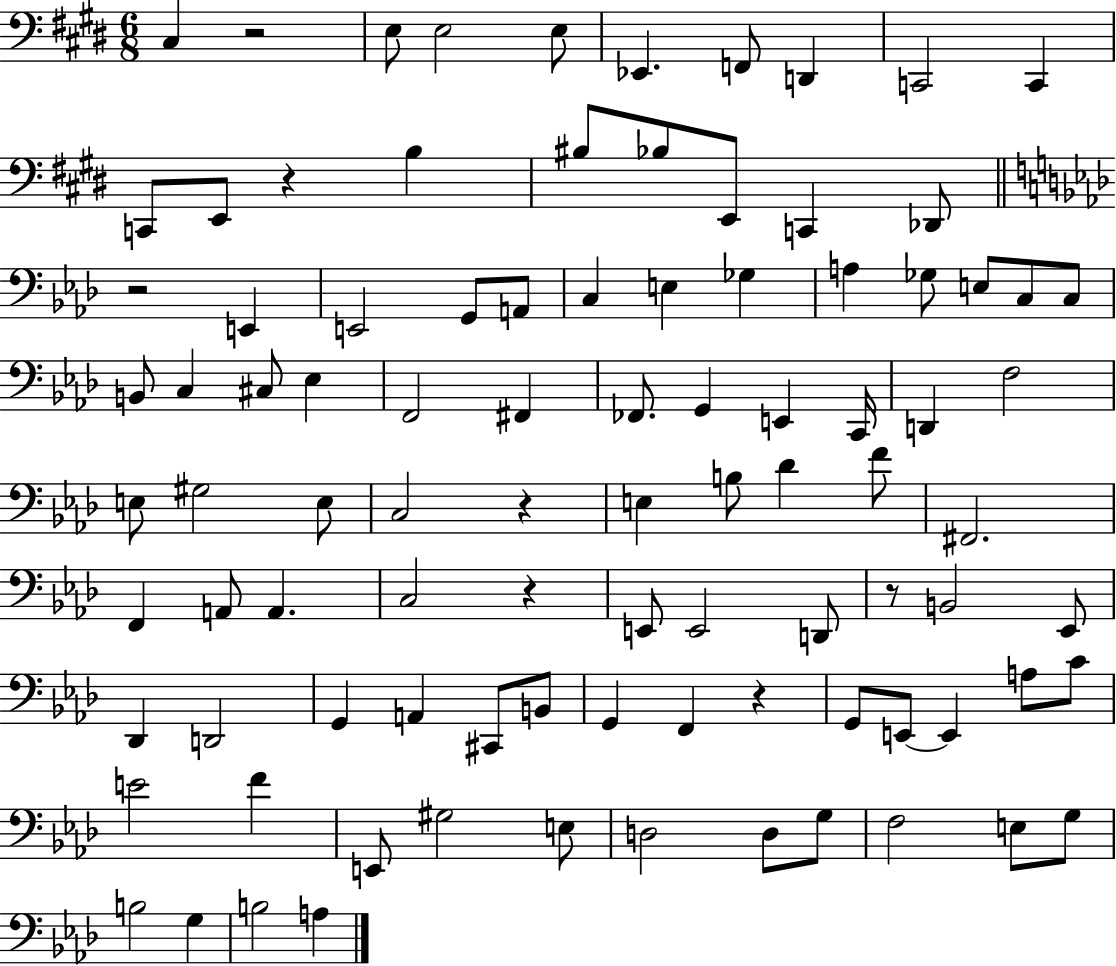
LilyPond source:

{
  \clef bass
  \numericTimeSignature
  \time 6/8
  \key e \major
  cis4 r2 | e8 e2 e8 | ees,4. f,8 d,4 | c,2 c,4 | \break c,8 e,8 r4 b4 | bis8 bes8 e,8 c,4 des,8 | \bar "||" \break \key f \minor r2 e,4 | e,2 g,8 a,8 | c4 e4 ges4 | a4 ges8 e8 c8 c8 | \break b,8 c4 cis8 ees4 | f,2 fis,4 | fes,8. g,4 e,4 c,16 | d,4 f2 | \break e8 gis2 e8 | c2 r4 | e4 b8 des'4 f'8 | fis,2. | \break f,4 a,8 a,4. | c2 r4 | e,8 e,2 d,8 | r8 b,2 ees,8 | \break des,4 d,2 | g,4 a,4 cis,8 b,8 | g,4 f,4 r4 | g,8 e,8~ e,4 a8 c'8 | \break e'2 f'4 | e,8 gis2 e8 | d2 d8 g8 | f2 e8 g8 | \break b2 g4 | b2 a4 | \bar "|."
}